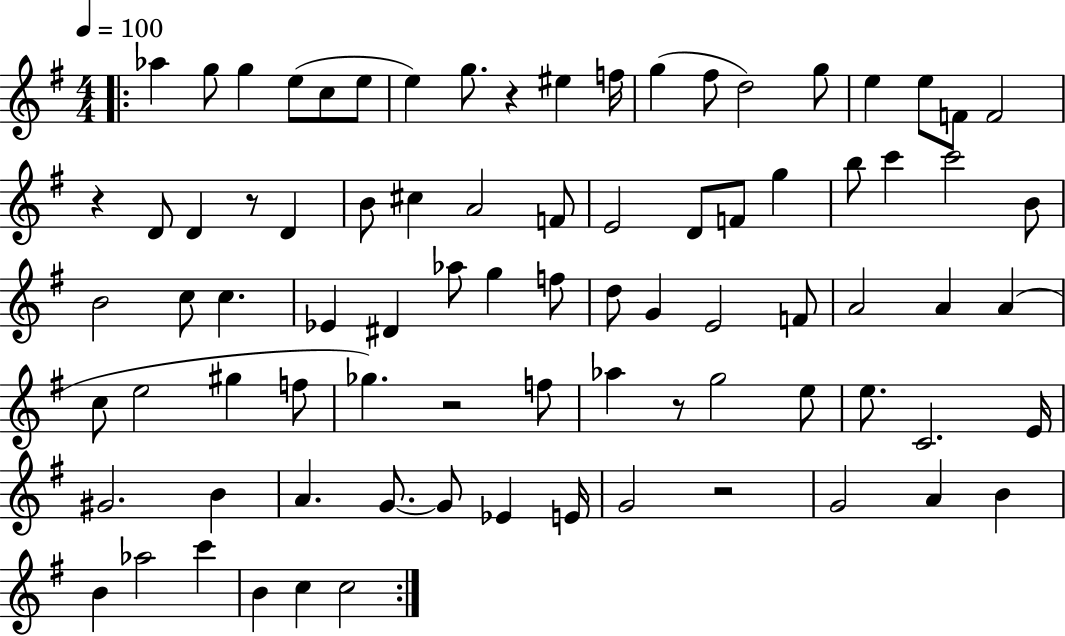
{
  \clef treble
  \numericTimeSignature
  \time 4/4
  \key g \major
  \tempo 4 = 100
  \repeat volta 2 { \bar ".|:" aes''4 g''8 g''4 e''8( c''8 e''8 | e''4) g''8. r4 eis''4 f''16 | g''4( fis''8 d''2) g''8 | e''4 e''8 f'8 f'2 | \break r4 d'8 d'4 r8 d'4 | b'8 cis''4 a'2 f'8 | e'2 d'8 f'8 g''4 | b''8 c'''4 c'''2 b'8 | \break b'2 c''8 c''4. | ees'4 dis'4 aes''8 g''4 f''8 | d''8 g'4 e'2 f'8 | a'2 a'4 a'4( | \break c''8 e''2 gis''4 f''8 | ges''4.) r2 f''8 | aes''4 r8 g''2 e''8 | e''8. c'2. e'16 | \break gis'2. b'4 | a'4. g'8.~ g'8 ees'4 e'16 | g'2 r2 | g'2 a'4 b'4 | \break b'4 aes''2 c'''4 | b'4 c''4 c''2 | }
}